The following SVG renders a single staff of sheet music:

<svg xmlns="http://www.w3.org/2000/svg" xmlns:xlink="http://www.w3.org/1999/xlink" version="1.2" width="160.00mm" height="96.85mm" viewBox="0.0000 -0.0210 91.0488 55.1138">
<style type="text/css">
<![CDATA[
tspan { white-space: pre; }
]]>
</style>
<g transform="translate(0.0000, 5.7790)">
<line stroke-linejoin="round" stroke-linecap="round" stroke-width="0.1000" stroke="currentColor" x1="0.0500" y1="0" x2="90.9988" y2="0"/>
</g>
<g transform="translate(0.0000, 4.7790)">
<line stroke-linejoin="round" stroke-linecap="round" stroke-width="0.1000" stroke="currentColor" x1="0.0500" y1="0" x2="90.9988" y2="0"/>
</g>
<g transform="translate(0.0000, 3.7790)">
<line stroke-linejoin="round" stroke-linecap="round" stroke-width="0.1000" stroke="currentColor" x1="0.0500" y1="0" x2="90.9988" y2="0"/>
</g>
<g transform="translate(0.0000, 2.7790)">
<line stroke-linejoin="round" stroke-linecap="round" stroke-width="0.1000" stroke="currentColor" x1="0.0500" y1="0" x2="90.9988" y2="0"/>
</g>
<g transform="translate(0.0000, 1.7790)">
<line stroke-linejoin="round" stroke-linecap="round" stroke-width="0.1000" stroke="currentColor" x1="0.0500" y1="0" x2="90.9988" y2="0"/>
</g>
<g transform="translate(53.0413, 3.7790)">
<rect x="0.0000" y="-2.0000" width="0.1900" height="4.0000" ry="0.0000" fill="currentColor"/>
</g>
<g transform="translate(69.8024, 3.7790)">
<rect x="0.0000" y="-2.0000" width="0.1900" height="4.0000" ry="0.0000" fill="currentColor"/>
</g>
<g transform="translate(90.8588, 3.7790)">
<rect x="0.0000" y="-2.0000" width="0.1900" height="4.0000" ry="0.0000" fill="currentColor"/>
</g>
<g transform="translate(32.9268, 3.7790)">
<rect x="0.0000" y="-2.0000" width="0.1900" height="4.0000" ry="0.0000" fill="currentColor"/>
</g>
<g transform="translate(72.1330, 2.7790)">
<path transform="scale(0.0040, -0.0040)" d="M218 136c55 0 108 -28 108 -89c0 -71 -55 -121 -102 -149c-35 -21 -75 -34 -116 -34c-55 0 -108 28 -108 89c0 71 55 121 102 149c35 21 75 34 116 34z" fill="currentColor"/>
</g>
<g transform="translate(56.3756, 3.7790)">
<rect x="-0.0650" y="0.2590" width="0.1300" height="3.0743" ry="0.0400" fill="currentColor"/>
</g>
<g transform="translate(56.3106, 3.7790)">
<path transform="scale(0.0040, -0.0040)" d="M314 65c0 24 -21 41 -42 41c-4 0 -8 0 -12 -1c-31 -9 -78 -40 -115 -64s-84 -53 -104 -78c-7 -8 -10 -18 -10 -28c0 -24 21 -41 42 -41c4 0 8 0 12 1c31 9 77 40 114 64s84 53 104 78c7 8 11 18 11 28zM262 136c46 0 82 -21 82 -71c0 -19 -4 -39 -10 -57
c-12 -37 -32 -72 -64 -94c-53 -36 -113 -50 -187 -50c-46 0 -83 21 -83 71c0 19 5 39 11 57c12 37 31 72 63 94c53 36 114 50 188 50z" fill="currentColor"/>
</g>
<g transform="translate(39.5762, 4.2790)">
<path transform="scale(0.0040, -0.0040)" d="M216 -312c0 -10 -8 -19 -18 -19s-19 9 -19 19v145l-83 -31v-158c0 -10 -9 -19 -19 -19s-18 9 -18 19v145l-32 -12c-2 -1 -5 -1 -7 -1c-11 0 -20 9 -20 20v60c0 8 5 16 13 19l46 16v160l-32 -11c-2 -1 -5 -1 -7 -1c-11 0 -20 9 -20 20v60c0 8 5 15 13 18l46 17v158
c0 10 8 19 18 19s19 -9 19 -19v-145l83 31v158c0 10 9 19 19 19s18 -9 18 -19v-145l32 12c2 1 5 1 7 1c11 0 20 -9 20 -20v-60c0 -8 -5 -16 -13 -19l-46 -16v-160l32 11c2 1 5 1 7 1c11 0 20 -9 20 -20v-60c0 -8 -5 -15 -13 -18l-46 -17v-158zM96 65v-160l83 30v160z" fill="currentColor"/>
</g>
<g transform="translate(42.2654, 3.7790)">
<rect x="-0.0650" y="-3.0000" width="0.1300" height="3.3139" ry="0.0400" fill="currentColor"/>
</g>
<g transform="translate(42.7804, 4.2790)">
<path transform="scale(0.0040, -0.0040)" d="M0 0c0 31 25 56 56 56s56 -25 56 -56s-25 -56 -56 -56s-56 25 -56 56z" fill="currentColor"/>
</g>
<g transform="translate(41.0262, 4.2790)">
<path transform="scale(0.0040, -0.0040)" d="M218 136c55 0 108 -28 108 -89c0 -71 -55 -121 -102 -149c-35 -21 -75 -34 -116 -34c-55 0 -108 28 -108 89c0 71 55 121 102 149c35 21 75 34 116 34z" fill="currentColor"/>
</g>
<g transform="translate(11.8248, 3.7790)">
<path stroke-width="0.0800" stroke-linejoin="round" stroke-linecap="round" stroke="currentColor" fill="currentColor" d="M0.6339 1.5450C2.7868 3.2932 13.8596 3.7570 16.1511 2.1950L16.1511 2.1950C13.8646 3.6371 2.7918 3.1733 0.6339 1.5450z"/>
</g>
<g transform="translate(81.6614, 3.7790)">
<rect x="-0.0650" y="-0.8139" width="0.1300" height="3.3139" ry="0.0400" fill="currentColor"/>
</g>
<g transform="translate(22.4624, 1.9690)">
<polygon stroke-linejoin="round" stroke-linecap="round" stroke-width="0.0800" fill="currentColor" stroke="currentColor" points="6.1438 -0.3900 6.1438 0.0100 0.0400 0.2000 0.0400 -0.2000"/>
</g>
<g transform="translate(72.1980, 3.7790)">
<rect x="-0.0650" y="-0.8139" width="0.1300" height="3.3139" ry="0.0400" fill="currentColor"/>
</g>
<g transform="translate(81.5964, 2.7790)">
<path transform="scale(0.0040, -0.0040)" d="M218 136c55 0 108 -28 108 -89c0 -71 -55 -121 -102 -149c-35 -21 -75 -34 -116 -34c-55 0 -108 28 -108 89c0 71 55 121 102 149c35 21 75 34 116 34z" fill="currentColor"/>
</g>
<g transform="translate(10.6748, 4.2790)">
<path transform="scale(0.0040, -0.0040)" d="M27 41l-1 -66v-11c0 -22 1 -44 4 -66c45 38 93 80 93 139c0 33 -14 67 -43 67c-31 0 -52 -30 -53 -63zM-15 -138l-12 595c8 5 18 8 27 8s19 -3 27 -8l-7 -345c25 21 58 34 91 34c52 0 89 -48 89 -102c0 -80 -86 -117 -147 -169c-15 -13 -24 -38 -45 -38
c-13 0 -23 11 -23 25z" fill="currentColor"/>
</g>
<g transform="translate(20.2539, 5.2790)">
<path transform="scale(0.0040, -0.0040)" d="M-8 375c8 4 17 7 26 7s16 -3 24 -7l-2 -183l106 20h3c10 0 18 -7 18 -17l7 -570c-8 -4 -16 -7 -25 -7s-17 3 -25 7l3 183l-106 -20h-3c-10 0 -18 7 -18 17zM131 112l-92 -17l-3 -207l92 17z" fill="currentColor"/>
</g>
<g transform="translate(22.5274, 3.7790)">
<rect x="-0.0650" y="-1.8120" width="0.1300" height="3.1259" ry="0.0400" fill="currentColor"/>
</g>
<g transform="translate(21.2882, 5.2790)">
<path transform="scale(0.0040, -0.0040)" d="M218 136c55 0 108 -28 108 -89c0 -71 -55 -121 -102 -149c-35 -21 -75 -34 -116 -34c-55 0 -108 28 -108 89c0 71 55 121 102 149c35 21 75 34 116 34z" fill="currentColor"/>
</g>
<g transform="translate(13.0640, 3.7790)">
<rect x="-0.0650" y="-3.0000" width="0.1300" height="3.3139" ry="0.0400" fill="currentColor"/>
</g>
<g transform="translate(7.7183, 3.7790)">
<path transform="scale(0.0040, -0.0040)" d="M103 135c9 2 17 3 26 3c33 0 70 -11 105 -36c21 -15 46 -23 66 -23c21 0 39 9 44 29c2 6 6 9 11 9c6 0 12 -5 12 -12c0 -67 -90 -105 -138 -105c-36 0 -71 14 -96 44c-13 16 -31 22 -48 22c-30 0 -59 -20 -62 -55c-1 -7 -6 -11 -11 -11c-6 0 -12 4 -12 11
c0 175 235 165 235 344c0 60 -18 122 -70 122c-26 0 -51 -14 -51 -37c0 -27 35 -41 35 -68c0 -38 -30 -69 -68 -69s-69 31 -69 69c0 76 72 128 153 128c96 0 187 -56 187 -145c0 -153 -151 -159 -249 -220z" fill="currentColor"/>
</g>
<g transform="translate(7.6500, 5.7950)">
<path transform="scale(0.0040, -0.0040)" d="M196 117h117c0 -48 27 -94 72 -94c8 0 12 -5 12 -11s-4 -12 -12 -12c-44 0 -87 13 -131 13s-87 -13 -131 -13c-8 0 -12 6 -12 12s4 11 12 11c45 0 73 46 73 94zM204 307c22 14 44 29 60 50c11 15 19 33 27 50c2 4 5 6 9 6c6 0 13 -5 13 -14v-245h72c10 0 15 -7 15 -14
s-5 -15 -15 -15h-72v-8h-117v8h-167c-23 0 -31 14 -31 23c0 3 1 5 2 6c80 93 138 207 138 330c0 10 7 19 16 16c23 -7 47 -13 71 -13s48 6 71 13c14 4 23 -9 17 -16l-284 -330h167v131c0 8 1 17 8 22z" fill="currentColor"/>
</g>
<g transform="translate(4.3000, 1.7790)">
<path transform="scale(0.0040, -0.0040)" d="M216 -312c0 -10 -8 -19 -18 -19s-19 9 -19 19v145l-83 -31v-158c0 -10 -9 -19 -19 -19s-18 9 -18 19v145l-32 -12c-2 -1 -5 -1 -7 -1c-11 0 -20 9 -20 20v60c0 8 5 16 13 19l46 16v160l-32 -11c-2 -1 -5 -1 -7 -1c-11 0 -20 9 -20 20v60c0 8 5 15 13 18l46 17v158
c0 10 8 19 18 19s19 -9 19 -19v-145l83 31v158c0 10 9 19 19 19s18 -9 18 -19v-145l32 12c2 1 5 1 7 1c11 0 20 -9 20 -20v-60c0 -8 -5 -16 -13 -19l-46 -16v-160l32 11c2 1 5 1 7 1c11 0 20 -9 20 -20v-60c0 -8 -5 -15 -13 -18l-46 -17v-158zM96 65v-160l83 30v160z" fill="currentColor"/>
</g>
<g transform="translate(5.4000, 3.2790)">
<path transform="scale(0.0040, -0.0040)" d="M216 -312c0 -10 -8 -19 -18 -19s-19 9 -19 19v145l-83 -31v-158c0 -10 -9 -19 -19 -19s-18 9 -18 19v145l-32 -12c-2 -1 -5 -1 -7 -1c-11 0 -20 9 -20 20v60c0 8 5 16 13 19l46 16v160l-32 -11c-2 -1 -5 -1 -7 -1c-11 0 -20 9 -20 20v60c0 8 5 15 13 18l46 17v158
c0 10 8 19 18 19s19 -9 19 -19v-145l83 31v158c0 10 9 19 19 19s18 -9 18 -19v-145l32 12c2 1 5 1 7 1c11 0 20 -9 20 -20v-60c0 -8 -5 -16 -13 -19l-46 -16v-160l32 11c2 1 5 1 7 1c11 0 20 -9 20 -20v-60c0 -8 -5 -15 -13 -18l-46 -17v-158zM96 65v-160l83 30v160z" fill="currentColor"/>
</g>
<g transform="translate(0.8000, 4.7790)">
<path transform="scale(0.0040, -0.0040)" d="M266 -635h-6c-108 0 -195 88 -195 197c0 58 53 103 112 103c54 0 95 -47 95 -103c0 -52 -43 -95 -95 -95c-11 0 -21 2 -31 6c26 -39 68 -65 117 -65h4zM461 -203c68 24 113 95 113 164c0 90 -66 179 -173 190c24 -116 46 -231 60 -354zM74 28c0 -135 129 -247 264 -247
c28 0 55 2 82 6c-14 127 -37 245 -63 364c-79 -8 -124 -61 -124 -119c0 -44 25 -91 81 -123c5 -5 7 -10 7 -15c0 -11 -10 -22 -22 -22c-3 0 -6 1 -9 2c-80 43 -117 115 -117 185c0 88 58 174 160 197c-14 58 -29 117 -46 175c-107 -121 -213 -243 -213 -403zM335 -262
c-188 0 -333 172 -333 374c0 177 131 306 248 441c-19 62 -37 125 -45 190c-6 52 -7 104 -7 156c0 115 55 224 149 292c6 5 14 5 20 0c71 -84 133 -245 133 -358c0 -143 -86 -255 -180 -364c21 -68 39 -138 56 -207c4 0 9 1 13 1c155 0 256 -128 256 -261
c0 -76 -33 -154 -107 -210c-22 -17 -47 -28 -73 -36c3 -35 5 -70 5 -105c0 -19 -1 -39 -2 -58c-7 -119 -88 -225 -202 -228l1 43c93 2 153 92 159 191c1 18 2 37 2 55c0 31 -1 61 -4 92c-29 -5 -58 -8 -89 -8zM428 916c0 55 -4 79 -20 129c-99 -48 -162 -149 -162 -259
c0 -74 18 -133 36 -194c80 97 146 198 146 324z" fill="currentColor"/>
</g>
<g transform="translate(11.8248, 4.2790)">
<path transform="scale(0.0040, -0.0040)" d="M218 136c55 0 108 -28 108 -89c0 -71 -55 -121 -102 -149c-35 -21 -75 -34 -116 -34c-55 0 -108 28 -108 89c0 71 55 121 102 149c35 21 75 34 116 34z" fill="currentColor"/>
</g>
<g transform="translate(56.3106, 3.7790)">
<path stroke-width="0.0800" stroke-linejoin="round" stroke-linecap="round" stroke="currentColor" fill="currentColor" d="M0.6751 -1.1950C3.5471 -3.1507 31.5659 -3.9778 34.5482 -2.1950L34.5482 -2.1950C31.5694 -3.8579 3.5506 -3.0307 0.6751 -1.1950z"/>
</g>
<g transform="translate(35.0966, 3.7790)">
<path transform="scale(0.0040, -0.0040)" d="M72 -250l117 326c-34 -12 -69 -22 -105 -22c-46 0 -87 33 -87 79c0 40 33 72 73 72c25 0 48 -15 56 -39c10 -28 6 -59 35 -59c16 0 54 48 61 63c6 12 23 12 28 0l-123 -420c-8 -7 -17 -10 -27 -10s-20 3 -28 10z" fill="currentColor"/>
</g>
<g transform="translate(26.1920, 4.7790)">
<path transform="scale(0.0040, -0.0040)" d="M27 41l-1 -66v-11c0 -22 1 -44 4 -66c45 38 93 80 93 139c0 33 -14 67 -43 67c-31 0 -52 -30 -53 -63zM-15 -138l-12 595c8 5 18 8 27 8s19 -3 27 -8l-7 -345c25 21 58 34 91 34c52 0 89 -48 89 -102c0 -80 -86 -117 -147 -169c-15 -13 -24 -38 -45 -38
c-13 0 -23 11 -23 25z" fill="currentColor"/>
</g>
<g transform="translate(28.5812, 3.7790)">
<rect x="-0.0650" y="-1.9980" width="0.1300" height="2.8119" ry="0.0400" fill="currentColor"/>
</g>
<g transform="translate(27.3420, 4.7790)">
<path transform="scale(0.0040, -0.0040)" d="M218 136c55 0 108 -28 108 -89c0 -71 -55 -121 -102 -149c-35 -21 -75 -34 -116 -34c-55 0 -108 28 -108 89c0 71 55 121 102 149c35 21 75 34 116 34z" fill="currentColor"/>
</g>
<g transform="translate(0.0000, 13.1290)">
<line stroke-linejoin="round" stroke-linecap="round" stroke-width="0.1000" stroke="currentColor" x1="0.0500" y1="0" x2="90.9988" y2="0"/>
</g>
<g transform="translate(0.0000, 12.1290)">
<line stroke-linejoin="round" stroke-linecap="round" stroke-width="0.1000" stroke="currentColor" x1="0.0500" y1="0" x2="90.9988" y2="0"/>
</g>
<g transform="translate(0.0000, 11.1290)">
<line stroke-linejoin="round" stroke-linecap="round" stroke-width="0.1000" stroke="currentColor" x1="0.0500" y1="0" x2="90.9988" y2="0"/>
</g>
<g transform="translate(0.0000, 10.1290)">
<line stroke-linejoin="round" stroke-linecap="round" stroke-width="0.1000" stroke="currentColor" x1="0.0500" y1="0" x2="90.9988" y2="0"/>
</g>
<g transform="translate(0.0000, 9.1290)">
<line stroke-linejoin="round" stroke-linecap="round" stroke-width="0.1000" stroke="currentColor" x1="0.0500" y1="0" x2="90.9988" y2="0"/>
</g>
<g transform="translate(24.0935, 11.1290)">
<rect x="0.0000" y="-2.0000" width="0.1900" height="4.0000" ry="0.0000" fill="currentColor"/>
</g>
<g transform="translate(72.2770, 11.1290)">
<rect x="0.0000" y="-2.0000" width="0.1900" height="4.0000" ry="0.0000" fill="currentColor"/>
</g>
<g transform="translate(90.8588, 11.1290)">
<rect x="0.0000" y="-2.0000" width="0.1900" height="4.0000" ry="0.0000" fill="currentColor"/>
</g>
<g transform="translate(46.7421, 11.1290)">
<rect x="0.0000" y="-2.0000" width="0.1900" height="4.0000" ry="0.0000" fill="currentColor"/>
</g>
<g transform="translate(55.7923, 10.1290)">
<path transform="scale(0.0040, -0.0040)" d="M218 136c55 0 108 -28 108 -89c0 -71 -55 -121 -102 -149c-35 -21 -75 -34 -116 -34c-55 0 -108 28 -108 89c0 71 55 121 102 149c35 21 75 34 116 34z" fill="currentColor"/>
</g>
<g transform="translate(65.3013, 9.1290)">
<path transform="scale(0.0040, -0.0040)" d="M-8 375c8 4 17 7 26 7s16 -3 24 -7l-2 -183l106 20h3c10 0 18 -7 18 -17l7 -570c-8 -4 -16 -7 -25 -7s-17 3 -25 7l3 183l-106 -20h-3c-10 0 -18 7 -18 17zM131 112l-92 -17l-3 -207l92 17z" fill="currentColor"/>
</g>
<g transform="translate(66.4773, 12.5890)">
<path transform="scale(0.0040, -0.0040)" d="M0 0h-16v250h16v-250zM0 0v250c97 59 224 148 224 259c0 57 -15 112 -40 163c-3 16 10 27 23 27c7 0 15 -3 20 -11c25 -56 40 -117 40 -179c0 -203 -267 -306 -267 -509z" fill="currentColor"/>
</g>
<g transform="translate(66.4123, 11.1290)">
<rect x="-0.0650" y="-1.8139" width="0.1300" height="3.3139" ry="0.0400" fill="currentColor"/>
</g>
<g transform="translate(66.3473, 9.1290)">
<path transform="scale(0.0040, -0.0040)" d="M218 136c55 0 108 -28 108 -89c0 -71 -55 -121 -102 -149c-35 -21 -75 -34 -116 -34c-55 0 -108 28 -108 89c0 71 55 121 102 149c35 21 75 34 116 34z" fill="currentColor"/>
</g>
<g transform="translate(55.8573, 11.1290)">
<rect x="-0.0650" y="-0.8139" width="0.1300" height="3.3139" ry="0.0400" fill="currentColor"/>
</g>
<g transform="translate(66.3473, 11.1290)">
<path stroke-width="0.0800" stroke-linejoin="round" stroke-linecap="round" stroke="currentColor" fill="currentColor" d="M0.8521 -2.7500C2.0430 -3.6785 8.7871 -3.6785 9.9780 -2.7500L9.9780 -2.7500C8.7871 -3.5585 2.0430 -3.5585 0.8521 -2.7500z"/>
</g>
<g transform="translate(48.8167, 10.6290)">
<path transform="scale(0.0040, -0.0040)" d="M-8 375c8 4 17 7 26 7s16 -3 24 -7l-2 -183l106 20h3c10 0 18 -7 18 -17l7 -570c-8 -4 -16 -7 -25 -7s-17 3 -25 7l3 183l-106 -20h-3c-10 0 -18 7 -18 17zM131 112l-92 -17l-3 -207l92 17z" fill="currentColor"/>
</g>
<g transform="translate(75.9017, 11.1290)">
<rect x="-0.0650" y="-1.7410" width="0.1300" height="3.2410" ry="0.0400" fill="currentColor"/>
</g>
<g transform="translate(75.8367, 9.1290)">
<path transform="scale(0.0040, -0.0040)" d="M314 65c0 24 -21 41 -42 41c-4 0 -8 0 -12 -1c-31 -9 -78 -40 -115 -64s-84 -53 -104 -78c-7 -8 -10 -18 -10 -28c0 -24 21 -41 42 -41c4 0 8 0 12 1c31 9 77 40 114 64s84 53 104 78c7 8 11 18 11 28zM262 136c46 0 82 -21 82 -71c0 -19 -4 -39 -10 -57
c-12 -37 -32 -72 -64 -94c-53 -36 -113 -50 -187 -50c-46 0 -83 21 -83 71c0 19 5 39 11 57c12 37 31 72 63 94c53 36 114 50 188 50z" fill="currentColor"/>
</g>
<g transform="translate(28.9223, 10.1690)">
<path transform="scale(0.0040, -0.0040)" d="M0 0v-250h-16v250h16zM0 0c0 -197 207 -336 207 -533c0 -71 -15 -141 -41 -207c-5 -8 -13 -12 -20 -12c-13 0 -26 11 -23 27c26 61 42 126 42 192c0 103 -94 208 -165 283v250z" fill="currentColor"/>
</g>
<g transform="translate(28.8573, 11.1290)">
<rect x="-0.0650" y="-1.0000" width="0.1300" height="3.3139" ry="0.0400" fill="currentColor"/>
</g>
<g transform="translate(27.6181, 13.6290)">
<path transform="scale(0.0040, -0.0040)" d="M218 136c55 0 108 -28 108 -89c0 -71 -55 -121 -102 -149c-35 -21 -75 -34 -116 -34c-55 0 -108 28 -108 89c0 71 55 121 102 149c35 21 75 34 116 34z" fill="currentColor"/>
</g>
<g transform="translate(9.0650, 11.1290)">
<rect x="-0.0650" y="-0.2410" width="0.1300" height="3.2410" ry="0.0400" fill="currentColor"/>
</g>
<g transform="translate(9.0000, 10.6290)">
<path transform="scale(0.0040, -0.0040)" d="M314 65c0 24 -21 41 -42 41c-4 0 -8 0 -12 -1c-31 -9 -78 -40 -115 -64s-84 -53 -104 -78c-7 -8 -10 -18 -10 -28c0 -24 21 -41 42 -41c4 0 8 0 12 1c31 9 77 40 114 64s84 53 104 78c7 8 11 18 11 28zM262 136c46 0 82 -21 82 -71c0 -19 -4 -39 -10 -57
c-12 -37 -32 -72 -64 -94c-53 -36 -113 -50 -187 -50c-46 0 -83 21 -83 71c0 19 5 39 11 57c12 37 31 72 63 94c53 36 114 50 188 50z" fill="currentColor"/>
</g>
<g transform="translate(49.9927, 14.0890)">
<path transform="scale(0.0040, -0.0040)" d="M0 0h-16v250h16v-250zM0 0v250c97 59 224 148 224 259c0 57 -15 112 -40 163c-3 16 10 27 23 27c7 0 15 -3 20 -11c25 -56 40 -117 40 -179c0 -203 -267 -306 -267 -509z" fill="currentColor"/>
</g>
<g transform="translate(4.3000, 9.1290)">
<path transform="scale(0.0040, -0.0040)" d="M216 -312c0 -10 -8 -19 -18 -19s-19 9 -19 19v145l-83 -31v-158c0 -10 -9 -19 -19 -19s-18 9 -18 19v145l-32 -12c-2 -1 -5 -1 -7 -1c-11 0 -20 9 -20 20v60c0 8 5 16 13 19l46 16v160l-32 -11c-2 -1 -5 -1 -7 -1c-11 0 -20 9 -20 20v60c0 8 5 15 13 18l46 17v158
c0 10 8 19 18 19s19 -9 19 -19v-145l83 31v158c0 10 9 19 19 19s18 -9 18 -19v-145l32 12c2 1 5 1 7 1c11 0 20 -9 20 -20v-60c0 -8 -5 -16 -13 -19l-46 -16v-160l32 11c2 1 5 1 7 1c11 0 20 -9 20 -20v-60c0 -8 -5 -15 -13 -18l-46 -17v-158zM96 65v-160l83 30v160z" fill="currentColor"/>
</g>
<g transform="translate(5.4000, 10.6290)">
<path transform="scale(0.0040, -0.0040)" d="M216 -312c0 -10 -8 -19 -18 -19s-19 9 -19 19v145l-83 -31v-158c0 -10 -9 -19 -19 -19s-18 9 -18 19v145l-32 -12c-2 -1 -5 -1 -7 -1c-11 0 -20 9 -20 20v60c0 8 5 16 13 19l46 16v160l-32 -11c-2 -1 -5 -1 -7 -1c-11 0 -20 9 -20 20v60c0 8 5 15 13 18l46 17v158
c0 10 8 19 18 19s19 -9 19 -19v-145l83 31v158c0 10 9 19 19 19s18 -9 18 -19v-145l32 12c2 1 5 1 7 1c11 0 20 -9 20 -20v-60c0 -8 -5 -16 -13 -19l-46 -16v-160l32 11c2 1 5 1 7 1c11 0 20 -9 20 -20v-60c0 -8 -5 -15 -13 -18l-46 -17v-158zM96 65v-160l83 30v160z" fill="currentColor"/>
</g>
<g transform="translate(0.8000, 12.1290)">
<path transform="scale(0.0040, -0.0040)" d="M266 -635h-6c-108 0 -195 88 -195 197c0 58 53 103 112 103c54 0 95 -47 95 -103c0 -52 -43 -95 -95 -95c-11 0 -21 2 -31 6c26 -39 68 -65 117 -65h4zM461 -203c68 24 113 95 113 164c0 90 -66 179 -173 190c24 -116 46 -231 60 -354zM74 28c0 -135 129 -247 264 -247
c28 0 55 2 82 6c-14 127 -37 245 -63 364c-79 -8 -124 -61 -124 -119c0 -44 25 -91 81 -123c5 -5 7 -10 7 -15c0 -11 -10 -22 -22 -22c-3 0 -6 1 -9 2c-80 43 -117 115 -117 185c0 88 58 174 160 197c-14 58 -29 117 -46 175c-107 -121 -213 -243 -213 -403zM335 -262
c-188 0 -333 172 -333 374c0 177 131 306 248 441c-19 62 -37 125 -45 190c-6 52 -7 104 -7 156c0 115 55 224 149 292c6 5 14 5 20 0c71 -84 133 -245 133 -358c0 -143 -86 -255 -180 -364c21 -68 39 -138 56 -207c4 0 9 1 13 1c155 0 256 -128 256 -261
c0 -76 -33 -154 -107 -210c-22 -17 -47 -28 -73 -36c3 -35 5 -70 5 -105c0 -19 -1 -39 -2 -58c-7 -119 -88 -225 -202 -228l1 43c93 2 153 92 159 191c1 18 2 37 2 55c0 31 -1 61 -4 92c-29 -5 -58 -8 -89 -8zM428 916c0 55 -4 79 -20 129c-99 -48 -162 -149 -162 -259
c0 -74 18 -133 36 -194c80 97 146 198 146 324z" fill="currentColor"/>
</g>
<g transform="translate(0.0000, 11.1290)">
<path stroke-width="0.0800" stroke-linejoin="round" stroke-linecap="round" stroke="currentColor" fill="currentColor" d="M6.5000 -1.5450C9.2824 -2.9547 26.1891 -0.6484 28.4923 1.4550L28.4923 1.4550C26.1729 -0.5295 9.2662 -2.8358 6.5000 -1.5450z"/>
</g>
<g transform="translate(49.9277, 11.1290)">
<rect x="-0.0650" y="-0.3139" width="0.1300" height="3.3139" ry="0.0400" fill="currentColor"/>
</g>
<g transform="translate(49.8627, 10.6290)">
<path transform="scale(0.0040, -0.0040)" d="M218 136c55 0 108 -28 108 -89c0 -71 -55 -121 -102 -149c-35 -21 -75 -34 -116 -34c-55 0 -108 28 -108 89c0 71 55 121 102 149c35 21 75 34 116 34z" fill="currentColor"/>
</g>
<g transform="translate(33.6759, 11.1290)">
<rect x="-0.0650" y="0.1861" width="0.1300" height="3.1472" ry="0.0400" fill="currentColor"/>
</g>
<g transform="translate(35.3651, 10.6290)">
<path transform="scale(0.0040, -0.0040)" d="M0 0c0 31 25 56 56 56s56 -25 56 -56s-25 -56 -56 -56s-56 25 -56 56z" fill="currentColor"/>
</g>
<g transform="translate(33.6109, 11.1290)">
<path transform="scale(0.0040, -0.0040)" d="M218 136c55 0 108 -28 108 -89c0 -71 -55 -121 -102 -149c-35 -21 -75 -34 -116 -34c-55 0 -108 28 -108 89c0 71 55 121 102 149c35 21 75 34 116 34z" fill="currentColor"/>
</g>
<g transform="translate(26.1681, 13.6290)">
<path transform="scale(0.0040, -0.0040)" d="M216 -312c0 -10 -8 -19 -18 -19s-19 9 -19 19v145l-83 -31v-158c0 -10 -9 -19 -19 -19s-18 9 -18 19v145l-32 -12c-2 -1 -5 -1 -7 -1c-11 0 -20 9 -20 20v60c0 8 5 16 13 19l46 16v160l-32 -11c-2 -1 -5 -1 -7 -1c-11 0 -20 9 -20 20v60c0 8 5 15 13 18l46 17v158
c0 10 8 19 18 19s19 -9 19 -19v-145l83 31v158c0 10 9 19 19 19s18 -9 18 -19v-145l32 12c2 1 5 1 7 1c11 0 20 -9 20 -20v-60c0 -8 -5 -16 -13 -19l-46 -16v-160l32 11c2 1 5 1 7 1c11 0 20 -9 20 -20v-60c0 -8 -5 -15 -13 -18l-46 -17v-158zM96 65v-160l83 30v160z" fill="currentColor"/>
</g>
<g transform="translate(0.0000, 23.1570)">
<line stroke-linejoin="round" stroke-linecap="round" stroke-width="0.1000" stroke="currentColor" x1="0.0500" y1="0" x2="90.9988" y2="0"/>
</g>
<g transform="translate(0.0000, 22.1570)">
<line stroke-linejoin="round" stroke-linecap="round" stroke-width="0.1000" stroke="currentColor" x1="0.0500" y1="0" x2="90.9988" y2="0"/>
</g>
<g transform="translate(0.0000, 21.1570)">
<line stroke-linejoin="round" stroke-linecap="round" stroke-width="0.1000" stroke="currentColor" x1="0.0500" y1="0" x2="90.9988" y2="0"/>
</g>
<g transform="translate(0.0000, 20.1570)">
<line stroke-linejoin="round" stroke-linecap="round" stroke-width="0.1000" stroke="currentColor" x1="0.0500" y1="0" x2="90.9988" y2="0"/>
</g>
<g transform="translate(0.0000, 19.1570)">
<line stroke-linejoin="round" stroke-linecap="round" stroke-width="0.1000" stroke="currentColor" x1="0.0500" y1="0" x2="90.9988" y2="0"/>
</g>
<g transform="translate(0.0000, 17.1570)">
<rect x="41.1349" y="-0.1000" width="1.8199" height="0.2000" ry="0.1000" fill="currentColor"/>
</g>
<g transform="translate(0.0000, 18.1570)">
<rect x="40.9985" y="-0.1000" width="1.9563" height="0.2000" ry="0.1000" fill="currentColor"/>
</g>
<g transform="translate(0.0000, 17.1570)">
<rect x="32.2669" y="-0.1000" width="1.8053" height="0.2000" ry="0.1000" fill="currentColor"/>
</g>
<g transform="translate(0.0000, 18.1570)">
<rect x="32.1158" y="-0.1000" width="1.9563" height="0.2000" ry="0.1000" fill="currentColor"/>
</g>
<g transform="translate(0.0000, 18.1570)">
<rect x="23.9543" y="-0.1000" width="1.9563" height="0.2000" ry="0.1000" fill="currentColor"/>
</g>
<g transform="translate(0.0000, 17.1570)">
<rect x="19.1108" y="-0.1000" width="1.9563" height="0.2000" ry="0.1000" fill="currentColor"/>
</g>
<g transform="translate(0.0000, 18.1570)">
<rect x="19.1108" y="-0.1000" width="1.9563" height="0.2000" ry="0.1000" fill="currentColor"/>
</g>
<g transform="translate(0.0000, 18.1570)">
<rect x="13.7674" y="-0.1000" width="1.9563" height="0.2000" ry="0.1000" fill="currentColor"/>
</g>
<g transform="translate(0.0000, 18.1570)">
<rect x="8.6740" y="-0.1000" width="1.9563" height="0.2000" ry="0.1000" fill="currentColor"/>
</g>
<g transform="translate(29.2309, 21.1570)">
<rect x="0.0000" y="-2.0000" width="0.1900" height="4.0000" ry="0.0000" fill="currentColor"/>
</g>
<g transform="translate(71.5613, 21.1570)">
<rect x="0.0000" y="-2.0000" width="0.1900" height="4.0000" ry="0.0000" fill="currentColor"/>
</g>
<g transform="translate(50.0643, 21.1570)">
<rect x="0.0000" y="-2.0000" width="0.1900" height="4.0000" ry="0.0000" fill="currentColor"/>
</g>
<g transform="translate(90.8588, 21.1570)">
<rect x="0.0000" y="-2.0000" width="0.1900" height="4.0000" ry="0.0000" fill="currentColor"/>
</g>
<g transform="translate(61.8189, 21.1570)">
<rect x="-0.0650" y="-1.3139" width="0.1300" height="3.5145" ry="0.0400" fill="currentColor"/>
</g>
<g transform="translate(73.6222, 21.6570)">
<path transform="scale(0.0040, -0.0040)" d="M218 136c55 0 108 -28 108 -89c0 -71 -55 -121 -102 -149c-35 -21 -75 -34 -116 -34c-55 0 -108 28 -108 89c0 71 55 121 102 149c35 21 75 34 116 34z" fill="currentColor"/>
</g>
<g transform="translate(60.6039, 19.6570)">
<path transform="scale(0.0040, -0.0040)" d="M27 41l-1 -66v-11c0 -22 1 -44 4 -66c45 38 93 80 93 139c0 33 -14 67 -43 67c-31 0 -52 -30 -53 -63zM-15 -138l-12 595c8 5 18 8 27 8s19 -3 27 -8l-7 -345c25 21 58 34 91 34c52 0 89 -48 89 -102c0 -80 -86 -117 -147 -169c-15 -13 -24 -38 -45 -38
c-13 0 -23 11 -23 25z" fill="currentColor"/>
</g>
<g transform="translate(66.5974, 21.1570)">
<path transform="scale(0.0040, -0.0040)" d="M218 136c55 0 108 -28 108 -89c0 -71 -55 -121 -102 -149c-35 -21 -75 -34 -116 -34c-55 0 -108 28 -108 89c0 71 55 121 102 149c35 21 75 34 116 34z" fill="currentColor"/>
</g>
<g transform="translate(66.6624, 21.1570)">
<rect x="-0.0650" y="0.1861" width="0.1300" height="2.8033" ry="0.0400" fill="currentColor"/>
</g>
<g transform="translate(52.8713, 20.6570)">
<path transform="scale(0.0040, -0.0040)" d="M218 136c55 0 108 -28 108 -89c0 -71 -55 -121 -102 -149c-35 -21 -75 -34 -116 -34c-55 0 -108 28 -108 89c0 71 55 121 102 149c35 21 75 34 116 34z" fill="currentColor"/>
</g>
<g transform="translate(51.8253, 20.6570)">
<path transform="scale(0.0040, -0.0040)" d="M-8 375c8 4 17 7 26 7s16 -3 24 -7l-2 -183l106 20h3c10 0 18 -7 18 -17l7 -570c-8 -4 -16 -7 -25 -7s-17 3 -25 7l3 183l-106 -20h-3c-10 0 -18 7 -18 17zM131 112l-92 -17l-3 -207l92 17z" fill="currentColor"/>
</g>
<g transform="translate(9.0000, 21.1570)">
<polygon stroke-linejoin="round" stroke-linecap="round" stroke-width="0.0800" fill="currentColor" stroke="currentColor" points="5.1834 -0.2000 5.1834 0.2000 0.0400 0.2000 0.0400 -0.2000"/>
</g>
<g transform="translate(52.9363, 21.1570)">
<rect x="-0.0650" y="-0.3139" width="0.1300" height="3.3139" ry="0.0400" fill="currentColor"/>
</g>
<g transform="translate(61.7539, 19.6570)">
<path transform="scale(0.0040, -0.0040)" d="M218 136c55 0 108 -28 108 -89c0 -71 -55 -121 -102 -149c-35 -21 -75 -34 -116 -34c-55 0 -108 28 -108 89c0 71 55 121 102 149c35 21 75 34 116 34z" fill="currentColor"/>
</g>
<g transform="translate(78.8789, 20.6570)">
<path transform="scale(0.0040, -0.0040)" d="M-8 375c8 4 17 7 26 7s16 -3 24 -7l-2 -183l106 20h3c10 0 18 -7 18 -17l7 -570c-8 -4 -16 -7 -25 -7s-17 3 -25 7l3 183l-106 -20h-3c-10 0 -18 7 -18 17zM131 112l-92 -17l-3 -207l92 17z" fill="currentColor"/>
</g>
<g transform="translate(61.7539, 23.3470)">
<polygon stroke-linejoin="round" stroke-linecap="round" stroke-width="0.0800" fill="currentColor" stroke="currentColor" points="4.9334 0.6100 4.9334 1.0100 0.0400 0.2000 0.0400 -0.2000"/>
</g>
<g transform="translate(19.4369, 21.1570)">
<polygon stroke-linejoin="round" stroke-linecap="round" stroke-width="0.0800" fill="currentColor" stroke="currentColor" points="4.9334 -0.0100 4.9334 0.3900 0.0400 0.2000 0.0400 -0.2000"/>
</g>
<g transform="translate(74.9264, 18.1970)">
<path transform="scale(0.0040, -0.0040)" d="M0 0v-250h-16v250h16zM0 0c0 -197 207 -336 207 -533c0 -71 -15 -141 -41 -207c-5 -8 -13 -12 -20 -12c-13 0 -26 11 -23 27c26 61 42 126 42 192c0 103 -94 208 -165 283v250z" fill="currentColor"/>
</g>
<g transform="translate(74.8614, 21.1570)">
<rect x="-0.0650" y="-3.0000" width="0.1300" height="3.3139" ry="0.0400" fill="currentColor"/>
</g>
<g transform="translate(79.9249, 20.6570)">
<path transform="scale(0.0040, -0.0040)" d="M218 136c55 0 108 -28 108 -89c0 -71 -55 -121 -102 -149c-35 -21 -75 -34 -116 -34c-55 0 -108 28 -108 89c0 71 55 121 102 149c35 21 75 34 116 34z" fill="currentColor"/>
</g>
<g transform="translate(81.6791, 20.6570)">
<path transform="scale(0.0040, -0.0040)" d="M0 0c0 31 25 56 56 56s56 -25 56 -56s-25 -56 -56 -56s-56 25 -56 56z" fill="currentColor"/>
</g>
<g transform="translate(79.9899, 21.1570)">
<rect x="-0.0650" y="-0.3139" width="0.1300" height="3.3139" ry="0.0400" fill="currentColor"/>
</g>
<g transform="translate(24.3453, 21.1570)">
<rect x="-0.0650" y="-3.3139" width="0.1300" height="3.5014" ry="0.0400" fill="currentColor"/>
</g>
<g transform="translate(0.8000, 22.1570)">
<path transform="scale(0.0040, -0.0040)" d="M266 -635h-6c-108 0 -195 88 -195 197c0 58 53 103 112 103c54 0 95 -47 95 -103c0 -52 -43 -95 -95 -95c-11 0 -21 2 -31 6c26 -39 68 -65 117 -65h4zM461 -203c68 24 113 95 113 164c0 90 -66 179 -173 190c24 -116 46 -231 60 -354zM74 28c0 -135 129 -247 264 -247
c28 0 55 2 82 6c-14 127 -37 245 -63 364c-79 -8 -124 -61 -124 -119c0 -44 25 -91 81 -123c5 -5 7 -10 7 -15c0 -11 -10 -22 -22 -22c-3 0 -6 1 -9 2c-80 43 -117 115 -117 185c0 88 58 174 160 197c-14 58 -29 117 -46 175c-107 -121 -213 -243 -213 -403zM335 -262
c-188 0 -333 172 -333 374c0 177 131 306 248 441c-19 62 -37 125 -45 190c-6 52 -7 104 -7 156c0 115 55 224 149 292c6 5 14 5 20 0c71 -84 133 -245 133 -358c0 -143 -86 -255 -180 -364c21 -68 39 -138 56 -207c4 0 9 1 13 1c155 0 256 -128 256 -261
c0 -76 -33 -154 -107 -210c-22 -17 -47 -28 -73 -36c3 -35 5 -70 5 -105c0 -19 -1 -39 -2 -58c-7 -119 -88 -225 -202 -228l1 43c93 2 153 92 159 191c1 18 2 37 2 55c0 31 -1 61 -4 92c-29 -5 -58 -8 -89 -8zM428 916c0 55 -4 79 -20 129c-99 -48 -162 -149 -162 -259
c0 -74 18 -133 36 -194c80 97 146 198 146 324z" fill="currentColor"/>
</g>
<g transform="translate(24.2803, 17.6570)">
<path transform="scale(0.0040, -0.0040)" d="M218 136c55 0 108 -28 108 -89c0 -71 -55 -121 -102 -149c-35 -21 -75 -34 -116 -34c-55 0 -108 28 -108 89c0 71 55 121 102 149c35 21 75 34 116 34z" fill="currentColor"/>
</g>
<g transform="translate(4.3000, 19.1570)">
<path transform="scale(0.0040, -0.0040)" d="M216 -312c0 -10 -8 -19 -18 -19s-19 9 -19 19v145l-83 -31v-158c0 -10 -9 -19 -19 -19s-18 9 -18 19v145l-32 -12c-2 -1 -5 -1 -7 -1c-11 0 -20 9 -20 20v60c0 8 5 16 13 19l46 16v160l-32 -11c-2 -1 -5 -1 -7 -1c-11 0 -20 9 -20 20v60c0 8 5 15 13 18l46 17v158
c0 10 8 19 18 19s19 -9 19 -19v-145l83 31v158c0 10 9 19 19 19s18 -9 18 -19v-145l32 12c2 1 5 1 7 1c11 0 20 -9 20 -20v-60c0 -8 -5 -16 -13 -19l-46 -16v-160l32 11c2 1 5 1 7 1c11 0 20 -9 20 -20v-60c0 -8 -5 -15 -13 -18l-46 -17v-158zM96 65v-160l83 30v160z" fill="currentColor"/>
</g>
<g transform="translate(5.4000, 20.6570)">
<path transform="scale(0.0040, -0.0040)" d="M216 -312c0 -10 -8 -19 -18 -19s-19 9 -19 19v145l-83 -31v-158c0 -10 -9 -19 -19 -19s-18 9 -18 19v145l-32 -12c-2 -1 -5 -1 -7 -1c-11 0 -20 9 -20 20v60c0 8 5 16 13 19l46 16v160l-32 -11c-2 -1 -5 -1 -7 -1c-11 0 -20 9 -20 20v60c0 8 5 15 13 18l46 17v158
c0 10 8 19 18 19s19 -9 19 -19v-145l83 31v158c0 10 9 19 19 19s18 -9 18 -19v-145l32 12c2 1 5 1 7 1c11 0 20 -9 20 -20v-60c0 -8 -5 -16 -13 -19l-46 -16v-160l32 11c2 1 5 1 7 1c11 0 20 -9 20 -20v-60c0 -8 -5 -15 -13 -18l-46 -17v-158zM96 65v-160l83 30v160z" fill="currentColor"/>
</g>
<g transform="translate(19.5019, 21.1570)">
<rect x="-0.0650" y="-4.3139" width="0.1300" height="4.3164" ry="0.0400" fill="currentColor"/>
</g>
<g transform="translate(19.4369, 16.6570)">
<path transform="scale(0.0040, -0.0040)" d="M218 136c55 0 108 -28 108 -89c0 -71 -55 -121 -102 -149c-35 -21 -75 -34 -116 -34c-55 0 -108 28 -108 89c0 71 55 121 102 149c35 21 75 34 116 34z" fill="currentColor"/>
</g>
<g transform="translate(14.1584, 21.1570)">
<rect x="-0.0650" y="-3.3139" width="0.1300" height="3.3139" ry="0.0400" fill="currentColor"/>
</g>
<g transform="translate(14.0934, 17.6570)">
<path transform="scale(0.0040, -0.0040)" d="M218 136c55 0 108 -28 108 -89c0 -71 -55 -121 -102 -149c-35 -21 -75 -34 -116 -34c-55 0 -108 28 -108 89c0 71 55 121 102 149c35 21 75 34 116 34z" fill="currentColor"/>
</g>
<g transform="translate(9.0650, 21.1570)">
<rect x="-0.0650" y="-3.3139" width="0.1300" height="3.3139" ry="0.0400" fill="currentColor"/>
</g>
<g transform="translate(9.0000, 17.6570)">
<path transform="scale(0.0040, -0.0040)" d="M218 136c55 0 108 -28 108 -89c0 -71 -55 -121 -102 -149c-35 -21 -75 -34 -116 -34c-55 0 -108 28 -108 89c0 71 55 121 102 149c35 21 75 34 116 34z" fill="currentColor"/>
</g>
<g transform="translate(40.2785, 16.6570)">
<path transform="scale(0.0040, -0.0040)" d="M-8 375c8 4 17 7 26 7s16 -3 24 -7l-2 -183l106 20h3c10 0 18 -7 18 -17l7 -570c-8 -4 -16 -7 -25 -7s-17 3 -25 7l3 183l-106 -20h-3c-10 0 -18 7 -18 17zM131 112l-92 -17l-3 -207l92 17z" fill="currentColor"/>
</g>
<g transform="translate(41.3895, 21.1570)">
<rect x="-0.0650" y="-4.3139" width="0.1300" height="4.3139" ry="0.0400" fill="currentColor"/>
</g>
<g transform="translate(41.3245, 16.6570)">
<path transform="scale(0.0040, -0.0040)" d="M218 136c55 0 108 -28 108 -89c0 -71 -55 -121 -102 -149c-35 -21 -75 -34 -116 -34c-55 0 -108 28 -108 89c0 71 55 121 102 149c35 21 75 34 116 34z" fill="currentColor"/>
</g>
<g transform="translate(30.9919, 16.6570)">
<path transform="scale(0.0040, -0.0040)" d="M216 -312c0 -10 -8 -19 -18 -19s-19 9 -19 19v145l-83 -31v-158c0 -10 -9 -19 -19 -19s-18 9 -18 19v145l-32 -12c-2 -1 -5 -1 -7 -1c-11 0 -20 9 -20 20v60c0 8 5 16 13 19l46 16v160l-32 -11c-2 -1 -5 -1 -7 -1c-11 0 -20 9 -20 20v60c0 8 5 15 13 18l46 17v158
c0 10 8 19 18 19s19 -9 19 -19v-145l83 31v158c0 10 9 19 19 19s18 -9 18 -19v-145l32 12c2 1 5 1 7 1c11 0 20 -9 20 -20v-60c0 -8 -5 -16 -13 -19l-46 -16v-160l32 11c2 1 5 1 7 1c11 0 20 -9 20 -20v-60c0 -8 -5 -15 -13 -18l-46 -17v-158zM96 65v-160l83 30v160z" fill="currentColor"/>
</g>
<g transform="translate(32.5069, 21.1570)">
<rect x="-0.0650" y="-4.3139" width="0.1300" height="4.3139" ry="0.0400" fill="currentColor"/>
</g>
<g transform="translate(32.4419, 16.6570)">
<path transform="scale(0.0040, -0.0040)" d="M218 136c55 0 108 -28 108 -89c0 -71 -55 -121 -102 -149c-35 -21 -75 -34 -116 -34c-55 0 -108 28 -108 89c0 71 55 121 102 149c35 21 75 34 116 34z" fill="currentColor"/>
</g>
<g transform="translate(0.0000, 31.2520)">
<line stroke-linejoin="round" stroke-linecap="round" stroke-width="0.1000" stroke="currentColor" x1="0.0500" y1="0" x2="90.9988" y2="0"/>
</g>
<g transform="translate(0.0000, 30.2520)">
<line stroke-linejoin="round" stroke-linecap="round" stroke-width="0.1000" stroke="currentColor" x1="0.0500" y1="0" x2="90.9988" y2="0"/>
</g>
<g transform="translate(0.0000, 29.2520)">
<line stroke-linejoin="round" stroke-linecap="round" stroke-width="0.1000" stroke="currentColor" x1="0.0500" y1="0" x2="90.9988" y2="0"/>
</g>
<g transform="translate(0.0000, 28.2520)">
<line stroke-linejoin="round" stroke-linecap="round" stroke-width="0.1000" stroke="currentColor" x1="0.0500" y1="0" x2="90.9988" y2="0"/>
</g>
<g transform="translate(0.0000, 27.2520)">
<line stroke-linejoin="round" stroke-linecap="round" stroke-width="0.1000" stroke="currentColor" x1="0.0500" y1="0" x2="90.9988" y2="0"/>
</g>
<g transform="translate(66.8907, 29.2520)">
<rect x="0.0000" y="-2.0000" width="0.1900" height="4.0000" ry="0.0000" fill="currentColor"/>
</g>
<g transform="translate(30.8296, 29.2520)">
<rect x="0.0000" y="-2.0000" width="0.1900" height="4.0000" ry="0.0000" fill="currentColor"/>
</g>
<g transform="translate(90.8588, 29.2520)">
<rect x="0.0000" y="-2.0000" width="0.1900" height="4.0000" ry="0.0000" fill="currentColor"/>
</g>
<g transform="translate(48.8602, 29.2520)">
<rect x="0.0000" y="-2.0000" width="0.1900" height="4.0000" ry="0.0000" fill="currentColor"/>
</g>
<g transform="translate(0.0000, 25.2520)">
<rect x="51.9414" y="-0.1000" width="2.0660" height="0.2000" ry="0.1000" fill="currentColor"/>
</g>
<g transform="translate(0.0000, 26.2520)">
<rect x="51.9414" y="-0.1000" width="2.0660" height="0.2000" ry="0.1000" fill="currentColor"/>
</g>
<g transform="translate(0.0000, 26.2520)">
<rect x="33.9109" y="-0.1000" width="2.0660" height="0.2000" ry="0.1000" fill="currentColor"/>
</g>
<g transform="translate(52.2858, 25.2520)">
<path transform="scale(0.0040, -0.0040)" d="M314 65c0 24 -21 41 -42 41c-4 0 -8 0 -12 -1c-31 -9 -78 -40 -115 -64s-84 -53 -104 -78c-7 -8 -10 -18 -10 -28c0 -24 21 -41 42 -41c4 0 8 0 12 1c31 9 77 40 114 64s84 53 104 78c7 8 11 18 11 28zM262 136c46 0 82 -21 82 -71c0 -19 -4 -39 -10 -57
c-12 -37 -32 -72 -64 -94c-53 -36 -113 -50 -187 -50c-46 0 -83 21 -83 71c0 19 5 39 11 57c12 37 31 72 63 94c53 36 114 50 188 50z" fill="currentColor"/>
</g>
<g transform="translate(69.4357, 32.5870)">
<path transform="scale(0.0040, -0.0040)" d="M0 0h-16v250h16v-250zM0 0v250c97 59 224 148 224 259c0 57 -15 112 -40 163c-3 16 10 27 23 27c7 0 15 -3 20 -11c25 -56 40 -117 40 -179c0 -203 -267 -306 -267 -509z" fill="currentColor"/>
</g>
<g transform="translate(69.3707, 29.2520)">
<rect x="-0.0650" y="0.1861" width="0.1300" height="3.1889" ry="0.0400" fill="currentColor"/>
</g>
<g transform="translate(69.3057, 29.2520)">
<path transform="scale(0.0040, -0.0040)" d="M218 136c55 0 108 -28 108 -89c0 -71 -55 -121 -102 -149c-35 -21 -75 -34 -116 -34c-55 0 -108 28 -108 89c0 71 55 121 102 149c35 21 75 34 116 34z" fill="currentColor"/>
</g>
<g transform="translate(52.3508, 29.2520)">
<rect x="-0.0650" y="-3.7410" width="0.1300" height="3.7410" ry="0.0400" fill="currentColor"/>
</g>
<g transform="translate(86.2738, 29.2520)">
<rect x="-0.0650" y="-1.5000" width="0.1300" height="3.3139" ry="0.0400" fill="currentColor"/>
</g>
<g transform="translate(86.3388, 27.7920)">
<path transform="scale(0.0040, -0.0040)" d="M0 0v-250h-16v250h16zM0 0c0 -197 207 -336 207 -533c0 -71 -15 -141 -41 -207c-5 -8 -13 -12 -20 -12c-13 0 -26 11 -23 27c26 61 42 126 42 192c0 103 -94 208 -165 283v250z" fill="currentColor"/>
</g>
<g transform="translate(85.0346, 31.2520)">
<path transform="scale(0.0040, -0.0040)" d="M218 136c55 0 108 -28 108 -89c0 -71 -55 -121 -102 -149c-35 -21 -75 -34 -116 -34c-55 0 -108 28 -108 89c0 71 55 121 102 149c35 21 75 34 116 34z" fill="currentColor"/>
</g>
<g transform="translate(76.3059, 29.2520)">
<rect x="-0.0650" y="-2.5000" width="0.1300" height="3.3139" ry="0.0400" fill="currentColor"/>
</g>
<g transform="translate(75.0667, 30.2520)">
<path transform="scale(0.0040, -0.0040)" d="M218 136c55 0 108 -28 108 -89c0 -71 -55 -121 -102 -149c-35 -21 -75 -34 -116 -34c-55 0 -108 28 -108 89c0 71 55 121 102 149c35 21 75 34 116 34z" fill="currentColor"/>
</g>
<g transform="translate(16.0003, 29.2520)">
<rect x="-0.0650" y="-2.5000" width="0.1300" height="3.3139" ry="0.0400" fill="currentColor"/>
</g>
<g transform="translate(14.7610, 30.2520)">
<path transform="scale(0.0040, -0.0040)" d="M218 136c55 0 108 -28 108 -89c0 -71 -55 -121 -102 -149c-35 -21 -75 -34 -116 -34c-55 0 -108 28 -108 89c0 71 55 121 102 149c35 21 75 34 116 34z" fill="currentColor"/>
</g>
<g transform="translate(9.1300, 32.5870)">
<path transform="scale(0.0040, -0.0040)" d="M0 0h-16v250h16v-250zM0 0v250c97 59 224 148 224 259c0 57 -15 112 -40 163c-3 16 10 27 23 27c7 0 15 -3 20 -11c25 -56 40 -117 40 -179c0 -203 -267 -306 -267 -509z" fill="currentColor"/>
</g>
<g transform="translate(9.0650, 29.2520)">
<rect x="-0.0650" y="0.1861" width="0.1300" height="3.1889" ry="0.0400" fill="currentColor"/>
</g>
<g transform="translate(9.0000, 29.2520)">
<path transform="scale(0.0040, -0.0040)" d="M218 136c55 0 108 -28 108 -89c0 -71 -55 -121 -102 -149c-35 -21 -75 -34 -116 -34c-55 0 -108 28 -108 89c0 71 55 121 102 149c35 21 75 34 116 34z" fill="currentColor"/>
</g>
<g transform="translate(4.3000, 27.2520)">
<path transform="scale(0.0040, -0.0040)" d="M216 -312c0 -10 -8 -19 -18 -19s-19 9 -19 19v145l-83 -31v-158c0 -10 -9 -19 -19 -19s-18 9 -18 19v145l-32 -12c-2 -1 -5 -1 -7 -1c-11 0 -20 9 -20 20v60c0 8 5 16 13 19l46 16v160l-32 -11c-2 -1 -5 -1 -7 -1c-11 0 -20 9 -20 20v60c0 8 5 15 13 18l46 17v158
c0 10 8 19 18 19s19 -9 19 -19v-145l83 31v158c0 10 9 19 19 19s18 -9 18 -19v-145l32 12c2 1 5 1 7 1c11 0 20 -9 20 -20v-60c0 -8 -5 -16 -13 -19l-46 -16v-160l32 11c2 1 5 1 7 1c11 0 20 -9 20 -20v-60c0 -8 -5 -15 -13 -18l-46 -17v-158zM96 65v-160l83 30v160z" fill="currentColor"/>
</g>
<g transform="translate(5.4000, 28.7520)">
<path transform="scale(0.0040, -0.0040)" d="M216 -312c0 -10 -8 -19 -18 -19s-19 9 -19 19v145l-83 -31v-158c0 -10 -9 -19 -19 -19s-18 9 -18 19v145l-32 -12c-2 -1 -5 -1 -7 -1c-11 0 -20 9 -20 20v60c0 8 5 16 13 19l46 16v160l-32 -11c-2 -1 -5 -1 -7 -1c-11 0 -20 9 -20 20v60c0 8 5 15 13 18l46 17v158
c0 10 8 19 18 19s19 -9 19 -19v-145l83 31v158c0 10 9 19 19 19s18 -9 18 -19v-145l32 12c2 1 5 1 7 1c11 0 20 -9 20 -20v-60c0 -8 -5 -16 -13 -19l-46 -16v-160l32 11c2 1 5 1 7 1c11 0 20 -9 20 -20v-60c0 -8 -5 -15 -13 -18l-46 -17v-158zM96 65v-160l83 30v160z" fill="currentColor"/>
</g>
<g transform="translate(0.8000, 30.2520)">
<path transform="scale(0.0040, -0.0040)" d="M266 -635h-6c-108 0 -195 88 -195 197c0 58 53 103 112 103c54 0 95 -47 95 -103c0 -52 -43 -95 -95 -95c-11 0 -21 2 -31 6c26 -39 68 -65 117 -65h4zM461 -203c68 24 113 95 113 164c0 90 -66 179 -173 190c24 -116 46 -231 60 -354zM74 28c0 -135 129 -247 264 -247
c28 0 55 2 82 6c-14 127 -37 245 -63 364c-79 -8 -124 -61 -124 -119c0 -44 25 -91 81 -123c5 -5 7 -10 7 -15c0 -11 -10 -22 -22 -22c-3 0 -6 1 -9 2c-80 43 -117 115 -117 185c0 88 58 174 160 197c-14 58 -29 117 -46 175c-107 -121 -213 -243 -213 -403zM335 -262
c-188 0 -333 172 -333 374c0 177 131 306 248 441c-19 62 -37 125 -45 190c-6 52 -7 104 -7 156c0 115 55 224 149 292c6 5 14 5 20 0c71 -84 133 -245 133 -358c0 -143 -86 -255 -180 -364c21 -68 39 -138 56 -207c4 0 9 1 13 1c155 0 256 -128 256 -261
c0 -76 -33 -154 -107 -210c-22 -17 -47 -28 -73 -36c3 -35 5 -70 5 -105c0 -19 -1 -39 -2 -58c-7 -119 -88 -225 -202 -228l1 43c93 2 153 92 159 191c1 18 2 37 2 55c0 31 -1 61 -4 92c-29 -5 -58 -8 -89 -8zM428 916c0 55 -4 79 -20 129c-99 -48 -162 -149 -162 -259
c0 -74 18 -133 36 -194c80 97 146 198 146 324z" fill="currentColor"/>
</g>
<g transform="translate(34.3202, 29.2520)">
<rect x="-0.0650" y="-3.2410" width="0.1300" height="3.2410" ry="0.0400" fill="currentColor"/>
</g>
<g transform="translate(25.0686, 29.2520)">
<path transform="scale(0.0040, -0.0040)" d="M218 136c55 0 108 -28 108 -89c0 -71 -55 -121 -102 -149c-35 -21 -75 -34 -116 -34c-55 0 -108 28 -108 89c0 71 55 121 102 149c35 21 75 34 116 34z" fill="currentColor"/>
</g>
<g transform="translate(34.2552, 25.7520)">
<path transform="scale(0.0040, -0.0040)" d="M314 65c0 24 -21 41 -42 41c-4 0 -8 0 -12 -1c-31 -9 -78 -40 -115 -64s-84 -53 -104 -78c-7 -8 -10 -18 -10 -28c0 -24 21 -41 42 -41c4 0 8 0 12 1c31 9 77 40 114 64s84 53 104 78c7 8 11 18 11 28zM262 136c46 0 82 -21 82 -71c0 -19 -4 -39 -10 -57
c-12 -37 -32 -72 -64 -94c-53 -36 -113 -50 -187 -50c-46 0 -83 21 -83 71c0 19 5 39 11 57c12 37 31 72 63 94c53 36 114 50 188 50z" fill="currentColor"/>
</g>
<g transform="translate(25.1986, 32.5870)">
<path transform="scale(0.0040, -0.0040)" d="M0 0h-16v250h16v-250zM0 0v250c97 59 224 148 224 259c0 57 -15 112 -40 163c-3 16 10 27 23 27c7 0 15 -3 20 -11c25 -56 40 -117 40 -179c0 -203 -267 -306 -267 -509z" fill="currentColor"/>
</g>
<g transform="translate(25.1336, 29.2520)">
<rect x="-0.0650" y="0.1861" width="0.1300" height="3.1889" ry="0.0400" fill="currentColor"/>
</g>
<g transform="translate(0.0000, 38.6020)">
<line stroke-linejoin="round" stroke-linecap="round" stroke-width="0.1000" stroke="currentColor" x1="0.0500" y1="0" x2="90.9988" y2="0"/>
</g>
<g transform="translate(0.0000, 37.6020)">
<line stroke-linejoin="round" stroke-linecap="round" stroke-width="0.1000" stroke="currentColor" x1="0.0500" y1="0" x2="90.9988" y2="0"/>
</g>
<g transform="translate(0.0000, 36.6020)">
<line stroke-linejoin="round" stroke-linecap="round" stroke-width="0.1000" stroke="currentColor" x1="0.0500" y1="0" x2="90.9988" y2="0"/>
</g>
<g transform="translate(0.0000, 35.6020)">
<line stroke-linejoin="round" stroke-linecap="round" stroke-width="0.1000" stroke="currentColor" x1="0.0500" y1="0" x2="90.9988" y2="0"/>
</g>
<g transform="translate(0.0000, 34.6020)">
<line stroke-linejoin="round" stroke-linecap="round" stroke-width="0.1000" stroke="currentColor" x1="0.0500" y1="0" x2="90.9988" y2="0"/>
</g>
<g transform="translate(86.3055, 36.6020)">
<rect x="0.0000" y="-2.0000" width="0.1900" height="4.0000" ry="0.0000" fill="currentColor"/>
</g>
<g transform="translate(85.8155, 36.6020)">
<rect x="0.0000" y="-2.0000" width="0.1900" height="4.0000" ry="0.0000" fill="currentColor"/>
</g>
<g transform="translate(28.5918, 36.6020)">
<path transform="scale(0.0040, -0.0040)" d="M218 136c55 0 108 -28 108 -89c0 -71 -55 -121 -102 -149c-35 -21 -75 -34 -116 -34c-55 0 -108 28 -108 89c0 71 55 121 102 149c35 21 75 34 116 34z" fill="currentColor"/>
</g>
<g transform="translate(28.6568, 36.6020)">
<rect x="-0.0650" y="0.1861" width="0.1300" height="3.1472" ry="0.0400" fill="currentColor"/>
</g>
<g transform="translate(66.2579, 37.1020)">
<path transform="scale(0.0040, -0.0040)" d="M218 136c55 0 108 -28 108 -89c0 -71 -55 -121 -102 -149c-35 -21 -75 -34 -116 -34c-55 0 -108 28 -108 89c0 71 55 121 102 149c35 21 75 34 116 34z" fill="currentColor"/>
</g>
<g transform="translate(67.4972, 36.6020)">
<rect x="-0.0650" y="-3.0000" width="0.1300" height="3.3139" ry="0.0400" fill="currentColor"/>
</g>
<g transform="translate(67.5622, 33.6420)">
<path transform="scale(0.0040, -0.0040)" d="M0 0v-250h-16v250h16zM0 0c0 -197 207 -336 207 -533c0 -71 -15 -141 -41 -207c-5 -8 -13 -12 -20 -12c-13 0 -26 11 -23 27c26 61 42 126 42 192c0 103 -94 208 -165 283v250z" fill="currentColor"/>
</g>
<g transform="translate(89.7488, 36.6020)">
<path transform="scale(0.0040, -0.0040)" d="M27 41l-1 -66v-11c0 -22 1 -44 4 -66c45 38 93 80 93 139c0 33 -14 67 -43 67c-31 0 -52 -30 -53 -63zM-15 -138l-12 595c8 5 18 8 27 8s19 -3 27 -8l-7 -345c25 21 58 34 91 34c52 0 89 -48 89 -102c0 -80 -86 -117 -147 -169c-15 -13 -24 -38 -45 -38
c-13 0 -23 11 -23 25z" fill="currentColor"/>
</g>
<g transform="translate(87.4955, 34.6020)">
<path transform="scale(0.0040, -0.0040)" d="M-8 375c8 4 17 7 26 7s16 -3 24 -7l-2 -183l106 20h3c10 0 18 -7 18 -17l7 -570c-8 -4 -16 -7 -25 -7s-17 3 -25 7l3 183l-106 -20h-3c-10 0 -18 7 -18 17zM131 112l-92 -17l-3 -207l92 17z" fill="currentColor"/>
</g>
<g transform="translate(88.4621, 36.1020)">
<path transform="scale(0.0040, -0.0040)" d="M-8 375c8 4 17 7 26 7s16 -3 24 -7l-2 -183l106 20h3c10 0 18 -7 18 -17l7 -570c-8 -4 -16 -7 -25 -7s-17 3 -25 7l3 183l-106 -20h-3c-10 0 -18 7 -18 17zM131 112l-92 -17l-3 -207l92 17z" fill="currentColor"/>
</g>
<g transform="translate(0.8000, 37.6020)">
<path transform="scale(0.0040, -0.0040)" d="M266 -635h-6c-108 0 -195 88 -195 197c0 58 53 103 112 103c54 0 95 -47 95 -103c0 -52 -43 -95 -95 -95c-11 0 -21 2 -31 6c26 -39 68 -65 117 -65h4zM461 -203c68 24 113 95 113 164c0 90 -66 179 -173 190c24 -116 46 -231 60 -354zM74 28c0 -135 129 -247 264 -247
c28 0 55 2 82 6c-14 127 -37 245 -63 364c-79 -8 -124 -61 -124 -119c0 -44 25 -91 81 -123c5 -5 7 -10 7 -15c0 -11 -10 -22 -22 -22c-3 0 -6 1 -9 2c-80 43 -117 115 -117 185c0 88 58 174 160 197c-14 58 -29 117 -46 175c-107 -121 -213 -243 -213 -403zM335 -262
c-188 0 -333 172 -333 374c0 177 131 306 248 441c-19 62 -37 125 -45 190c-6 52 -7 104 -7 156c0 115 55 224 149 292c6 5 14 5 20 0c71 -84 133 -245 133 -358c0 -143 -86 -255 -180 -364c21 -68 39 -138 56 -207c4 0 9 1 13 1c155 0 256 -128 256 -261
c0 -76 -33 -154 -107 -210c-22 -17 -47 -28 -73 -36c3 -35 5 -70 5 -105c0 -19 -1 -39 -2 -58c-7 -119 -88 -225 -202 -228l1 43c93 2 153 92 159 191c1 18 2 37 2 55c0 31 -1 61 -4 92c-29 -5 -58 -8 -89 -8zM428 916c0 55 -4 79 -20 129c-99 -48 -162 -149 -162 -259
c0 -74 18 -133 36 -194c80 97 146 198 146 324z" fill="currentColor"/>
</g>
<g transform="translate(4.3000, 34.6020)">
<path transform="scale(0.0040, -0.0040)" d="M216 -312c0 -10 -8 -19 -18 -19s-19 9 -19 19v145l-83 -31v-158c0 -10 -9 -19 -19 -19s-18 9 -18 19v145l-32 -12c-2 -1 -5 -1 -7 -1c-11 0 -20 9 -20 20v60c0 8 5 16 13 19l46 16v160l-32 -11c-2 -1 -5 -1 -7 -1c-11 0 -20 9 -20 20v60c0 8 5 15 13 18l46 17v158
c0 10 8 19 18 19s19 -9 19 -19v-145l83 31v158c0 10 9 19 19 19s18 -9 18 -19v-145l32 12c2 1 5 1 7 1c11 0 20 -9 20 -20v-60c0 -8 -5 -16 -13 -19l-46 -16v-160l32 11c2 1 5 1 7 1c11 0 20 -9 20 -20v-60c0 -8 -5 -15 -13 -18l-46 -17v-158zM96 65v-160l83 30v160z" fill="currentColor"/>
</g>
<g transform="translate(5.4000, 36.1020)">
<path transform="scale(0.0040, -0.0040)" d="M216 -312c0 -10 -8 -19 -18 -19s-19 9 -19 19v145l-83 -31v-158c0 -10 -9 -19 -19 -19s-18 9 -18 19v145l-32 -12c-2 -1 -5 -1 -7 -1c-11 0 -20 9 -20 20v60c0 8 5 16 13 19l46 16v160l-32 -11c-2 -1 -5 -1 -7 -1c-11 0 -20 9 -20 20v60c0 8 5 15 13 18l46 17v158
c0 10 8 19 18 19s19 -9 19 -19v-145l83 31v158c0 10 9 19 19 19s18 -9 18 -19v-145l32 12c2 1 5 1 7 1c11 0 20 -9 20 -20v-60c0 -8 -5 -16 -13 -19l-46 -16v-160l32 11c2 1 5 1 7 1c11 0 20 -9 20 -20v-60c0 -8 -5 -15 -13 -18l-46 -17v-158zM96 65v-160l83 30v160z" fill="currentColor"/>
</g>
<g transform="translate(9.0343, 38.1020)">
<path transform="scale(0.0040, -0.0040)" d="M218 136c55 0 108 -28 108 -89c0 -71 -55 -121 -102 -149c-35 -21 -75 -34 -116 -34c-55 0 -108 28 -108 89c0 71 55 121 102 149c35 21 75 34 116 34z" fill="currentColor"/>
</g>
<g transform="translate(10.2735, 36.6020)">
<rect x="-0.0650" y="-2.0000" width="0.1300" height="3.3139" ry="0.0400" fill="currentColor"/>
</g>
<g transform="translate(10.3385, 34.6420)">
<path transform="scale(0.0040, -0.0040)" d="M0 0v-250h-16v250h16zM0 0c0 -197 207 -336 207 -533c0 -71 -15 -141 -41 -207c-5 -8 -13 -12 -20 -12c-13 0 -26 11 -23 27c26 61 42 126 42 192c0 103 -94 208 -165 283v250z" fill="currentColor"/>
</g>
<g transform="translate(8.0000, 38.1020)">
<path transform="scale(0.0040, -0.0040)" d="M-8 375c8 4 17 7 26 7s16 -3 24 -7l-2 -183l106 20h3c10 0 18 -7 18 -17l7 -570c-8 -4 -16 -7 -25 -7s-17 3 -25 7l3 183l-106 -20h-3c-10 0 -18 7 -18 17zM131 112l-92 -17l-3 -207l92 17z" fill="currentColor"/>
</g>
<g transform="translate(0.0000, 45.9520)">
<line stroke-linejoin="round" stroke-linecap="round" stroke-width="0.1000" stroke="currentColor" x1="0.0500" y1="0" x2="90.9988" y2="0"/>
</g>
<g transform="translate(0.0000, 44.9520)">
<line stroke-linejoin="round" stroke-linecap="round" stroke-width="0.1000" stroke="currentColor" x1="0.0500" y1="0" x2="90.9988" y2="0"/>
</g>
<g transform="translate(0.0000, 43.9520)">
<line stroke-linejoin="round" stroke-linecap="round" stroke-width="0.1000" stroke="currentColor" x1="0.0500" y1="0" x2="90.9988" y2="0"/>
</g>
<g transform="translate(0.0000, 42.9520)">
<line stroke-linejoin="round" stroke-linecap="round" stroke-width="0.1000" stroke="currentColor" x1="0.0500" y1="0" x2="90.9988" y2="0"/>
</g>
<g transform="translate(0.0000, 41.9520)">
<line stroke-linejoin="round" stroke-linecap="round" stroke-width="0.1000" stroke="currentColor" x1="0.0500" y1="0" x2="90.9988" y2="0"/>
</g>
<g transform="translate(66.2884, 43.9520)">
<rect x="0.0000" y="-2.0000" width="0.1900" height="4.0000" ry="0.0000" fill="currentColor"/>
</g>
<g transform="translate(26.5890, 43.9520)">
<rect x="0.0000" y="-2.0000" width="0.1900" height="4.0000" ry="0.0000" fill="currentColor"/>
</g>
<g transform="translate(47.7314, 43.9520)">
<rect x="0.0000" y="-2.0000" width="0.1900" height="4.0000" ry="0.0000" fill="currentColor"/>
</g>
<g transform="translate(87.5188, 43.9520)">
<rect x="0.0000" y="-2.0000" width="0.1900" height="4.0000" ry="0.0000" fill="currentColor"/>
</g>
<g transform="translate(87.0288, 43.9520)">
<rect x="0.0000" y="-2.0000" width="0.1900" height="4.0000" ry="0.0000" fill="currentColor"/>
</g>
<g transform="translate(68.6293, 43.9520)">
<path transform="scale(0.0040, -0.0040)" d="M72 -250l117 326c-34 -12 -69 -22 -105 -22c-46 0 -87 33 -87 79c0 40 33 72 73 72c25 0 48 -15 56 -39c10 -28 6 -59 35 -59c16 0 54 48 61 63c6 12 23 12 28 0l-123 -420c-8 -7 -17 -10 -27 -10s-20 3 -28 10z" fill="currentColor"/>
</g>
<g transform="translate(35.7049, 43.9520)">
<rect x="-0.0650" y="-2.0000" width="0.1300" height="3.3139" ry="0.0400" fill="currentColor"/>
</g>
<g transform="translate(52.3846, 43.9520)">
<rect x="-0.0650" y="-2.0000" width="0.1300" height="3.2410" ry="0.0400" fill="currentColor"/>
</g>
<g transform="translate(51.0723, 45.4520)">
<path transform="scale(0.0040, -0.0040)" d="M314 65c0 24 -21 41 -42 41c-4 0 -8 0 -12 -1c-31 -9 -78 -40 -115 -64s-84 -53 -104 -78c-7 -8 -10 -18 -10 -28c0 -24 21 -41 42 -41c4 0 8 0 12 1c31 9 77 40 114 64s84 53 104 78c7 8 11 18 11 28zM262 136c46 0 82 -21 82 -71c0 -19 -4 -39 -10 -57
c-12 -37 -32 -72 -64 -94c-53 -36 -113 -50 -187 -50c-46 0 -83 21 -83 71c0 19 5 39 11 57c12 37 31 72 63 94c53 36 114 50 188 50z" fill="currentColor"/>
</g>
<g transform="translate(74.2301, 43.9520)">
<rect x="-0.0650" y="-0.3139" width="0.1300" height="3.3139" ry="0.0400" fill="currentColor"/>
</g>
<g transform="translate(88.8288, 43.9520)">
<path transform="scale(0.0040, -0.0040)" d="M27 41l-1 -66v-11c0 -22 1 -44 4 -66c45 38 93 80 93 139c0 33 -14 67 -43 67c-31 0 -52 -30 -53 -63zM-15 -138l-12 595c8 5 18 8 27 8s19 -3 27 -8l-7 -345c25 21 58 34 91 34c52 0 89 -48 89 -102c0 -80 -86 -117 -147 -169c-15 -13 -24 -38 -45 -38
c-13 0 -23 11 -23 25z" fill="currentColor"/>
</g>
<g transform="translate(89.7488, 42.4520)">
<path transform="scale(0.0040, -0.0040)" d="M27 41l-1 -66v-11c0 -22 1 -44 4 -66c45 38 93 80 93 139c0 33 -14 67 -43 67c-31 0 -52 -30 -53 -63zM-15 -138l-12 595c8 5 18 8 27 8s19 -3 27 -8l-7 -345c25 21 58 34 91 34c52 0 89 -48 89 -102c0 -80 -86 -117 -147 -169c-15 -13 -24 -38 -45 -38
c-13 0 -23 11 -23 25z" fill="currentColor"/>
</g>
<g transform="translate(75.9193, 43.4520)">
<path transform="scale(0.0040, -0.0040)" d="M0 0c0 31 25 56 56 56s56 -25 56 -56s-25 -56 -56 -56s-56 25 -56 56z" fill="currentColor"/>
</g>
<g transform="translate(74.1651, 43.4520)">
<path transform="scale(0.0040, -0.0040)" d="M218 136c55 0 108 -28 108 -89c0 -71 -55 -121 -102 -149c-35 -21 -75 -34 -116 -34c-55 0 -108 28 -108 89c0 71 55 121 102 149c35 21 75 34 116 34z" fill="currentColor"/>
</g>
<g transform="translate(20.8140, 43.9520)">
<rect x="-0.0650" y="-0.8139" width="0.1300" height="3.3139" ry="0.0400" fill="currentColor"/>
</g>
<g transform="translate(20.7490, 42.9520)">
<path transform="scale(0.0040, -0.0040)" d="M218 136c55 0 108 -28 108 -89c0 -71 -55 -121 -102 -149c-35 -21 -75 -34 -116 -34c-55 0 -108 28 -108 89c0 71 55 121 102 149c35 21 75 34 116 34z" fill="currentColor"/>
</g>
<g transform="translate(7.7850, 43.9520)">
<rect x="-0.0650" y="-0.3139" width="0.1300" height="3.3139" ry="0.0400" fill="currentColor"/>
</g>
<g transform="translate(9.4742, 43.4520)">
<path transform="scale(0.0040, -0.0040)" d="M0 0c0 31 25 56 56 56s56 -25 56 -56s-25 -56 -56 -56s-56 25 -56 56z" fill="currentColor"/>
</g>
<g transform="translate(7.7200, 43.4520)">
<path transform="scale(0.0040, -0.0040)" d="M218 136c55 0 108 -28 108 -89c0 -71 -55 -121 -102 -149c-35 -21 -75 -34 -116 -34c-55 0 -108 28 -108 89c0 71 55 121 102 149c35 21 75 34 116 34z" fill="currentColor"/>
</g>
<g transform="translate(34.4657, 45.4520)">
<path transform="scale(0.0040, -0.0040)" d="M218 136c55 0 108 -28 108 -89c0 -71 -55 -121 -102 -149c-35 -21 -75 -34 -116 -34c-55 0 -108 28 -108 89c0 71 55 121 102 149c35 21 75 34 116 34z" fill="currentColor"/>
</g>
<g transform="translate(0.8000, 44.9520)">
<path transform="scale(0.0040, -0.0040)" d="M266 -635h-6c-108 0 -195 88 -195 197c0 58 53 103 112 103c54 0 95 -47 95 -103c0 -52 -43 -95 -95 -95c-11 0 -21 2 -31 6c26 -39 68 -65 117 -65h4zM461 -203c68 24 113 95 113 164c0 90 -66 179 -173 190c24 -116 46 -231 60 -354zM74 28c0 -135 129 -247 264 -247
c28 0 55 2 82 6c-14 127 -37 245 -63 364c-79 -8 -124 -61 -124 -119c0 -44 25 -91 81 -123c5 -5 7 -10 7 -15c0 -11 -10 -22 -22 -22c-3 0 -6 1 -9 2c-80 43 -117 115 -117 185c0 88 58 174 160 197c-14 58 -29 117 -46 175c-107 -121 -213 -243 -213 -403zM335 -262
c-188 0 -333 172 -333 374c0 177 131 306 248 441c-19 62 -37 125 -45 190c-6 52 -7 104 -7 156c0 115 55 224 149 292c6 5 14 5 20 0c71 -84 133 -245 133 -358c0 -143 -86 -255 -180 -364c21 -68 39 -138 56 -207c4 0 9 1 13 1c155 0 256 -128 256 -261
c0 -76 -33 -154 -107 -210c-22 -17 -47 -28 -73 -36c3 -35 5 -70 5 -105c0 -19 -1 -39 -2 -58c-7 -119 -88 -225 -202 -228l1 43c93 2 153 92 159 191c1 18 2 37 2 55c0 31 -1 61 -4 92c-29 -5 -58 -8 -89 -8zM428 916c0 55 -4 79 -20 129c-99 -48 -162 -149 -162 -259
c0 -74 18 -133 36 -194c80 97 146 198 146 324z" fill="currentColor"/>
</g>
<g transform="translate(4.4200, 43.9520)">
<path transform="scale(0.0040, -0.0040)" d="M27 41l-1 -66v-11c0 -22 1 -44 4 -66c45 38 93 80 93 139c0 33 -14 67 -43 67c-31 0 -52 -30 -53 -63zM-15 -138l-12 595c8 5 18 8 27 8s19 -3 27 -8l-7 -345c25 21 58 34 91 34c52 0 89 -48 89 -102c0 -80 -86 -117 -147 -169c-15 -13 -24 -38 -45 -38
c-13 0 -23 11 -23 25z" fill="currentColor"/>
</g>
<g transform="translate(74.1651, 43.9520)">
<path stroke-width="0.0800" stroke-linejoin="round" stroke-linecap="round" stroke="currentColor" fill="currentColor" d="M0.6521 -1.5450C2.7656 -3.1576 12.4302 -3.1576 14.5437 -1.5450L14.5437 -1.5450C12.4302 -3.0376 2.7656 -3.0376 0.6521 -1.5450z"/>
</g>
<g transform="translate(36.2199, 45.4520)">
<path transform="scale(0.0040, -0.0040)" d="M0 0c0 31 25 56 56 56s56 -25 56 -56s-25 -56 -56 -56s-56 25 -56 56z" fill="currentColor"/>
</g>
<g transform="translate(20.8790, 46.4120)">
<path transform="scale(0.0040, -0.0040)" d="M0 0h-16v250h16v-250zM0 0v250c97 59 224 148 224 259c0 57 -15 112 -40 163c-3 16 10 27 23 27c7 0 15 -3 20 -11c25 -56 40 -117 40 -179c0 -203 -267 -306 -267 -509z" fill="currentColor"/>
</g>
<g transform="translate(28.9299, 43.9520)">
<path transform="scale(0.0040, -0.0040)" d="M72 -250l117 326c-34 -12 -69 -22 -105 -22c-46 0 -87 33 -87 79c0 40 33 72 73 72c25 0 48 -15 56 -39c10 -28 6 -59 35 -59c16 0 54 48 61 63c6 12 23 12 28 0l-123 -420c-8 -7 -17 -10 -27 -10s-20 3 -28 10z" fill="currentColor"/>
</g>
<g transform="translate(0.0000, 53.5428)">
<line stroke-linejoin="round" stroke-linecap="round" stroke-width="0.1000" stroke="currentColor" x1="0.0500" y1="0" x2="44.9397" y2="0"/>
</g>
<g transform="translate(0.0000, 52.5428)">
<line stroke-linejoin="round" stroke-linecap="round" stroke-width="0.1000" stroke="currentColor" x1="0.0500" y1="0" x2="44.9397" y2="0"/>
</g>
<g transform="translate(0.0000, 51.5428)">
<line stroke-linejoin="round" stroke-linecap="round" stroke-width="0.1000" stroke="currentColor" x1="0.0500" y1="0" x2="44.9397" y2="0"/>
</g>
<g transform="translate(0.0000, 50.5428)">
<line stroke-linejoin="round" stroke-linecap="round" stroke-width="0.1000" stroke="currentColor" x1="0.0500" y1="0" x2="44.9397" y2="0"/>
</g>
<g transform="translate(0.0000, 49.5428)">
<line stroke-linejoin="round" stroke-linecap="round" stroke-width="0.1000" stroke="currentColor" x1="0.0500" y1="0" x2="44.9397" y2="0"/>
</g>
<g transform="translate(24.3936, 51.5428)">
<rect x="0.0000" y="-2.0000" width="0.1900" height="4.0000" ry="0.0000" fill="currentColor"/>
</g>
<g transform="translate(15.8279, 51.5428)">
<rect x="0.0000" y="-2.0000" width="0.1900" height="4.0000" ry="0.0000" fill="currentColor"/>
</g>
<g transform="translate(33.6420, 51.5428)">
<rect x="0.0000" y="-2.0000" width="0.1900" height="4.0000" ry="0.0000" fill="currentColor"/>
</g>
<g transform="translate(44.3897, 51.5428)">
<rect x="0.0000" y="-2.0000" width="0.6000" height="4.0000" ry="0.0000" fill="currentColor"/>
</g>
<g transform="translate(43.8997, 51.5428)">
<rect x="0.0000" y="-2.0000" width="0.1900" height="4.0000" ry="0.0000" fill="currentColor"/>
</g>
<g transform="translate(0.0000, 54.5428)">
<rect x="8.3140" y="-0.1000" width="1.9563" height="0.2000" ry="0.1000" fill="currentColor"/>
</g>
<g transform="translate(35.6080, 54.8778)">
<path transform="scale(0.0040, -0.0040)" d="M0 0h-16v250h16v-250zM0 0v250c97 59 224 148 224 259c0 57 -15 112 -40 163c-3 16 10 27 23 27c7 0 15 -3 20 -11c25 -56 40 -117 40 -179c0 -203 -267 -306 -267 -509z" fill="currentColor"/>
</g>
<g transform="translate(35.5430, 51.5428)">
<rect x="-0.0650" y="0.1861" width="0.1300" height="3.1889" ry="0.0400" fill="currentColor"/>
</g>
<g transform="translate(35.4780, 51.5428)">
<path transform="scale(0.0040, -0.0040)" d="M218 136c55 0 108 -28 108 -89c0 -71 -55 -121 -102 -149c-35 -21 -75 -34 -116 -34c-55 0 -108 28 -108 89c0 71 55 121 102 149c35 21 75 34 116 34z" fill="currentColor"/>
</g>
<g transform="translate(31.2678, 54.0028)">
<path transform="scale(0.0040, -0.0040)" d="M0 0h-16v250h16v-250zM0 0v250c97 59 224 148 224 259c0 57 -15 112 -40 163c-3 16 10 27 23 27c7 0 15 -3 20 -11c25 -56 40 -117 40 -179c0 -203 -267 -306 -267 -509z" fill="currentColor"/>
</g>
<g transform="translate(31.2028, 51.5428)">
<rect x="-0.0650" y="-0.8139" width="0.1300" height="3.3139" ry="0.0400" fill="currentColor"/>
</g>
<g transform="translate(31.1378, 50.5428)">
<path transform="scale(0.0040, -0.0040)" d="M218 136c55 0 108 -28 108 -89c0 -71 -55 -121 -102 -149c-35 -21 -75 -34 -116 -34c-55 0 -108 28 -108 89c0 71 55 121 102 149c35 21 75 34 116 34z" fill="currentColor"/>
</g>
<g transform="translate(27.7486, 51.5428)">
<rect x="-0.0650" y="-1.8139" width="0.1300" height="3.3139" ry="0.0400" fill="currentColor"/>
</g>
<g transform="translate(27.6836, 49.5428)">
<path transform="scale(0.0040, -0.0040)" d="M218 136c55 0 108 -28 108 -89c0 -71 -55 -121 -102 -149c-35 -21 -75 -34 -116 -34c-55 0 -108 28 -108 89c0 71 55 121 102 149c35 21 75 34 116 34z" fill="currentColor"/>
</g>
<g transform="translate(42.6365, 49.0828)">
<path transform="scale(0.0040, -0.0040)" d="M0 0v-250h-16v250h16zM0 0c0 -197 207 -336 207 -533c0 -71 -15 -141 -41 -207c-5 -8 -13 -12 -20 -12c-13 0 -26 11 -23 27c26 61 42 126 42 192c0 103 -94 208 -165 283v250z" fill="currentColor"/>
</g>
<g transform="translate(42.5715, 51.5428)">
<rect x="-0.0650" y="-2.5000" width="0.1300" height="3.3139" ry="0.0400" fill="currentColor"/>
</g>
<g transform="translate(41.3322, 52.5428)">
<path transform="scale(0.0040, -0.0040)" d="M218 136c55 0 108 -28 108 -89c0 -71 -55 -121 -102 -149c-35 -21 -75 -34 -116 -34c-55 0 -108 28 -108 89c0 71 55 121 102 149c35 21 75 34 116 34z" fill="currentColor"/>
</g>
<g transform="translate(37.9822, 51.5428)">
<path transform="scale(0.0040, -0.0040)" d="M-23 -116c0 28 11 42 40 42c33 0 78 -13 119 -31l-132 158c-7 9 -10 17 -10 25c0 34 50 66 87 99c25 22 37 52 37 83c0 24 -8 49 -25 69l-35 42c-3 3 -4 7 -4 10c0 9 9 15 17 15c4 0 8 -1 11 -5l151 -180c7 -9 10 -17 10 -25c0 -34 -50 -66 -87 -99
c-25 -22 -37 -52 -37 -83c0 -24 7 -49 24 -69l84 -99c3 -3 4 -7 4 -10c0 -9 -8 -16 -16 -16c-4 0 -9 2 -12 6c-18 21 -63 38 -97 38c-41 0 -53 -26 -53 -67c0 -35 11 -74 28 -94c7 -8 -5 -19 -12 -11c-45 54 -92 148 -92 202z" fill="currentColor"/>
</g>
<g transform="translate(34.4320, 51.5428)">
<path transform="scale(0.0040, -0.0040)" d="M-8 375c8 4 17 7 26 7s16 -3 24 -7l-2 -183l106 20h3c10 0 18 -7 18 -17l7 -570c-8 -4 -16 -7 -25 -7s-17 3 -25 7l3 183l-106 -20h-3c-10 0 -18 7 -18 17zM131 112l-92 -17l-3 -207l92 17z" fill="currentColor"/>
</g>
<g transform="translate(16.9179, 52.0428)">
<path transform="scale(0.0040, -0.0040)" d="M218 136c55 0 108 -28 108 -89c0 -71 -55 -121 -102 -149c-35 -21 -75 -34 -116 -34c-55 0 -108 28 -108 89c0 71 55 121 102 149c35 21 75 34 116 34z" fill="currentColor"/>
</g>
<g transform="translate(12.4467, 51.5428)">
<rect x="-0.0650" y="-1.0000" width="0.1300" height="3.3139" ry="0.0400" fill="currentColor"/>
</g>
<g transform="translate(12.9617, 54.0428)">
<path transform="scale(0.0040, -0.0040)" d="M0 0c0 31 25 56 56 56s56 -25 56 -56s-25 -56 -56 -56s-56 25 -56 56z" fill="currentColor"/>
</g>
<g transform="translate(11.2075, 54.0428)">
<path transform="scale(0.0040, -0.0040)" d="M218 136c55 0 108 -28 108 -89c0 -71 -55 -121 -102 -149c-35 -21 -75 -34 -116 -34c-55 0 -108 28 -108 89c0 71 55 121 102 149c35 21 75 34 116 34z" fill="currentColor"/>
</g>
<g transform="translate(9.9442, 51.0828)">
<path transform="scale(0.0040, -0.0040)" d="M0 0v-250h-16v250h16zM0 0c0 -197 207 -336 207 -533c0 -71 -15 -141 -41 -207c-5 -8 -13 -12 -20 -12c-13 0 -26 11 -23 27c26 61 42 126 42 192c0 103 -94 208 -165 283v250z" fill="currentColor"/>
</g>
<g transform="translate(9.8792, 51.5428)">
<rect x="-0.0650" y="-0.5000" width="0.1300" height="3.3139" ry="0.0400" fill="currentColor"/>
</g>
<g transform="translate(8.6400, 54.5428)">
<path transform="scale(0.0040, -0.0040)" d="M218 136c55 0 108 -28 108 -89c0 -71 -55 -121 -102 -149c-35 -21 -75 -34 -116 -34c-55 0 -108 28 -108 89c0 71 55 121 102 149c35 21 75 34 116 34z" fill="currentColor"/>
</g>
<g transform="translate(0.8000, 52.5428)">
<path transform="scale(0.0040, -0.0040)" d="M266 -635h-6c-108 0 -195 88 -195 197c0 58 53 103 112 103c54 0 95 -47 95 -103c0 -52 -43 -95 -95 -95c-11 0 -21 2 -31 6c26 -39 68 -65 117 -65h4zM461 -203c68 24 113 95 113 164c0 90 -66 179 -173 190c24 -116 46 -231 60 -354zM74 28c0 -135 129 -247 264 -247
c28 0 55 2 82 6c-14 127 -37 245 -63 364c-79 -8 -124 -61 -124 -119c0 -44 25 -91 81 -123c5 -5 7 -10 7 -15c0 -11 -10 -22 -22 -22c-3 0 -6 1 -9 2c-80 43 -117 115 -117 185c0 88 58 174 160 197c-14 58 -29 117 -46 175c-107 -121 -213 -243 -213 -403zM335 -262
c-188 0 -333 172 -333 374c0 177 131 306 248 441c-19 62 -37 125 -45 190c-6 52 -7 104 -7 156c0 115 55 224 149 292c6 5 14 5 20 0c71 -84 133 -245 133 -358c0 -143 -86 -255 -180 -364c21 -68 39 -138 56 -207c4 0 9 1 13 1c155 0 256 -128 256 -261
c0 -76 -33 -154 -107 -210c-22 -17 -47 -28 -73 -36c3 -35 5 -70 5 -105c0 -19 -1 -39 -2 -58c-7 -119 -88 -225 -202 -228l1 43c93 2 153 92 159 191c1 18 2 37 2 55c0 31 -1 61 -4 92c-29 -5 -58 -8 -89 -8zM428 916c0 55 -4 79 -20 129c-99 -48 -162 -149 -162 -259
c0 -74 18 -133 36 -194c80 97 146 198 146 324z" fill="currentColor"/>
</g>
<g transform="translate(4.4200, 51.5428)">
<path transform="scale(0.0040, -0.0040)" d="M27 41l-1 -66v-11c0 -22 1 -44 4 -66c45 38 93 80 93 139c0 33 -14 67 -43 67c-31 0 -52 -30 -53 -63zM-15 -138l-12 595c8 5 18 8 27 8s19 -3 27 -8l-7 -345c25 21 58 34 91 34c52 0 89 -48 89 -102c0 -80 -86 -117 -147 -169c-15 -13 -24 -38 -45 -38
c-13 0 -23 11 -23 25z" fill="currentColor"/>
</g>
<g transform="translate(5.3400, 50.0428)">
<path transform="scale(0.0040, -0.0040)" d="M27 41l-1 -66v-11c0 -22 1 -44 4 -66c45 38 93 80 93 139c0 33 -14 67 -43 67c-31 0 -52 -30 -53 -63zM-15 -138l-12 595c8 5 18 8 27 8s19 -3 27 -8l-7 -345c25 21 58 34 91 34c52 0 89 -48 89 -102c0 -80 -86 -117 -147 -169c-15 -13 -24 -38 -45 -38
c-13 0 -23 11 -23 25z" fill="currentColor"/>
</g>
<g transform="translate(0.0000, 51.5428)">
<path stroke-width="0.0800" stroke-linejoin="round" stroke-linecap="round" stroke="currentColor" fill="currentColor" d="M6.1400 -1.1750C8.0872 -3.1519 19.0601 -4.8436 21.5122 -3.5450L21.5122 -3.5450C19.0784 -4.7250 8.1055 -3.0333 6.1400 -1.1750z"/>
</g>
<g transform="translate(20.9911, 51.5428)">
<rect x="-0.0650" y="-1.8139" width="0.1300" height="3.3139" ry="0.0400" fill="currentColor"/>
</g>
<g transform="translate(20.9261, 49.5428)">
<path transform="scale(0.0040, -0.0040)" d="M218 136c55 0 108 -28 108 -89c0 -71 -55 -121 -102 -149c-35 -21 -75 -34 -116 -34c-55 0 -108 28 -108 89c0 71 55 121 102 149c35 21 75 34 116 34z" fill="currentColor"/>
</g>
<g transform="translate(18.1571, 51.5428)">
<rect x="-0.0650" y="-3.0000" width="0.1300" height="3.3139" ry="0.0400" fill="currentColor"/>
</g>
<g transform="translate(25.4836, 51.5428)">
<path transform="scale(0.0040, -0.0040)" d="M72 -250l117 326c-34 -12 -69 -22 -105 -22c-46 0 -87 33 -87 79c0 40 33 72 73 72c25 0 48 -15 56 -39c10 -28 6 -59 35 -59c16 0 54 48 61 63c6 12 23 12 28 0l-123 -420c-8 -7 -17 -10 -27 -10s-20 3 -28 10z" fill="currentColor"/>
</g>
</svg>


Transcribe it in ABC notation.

X:1
T:
M:2/4
L:1/8
K:D
(_A2 =F _G) | z ^A3 | (B4 | d2 d2 |
c4 | ^D) B3 | =c d2 =f- | =f4 |
b b d' b | ^d'2 =d'2 | =c2 _e B | A =c3 |
B G2 B | b4 | c'4 | B G2 E |
=F B2 A ||
K:F
c3 d | z F3 | F4 | z (c3 ||
K:Gm
C D3 | A2 f2) | z f2 d | =B z2 G |]